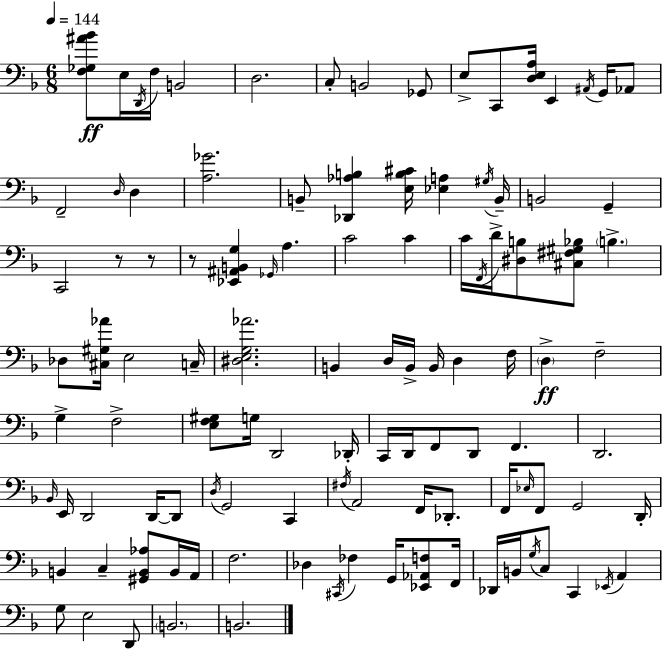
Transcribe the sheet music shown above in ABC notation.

X:1
T:
M:6/8
L:1/8
Q:1/4=144
K:Dm clef=bass
!ff![F,_G,^AB] E,/2 {/D,,/2} F,/2 =B,,4 | D,6 | .C, =B,,4 _G,, | !accent!E, C,, [D,E,A,]/2 E,,2 {/^A,,/2} G,,/2 _A,, |
!tenuto!F,,4 {D,/2} D,2 | [A,_G]6 | !tenuto!=B,, [_D,,_A,=B,]2 [E,=B,^C]/2 [_E,=A,]2 {/^G,/2} !tenuto!=B,,/2 | =B,,4 !tenuto!G,,2 |
C,,4 z z | z [_E,,^A,,=B,,G,]2 {_G,,/2} =A,3 | C4 C2 | C/2 {/F,,/2} !accent!D/2 [^D,=B,] [^C,^F,^G,_B,] !accent!=B,3 |
_D, [^C,^G,_A]/2 E,4 !tenuto!=C,/2 | [^D,E,G,_A]6 | =B,,2 D,/2 !accent!=B,,/2 =B,,/2 D,2 F,/2 | !ff!!accent!D,2 !tenuto!F,4 |
!accent!G,2 !accent!F,4 | [E,F,^G,] =G,/2 D,,4 ._D,,/2 | C,,/2 D,,/2 F,, D,, F,,3 | D,,6 |
{B,,/2} E,,/2 D,,4 D,,/2- D,, | {/D,/2} G,,4 C,,2 | {/^F,/2} A,,4 =F,,/2 ._D,,3/2 | F,,/2 {_E,/2} F,, G,,4 .D,,/2 |
=B,,2 !tenuto!C,2 [^G,,=B,,_A,] =B,,/2 =A,,/2 | F,6 | _D,2 {/^C,,/2} _F,2 G,,/2 [_E,,_A,,=F,] =F,,/2 | _D,,/2 =B,,/2 {/G,/2} C, C,,2 {/_E,,/2} A,,2 |
G, E,4 D,, | =B,,6 | =B,,6 |]